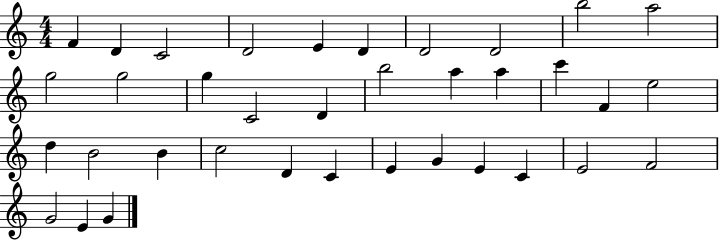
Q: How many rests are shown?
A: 0